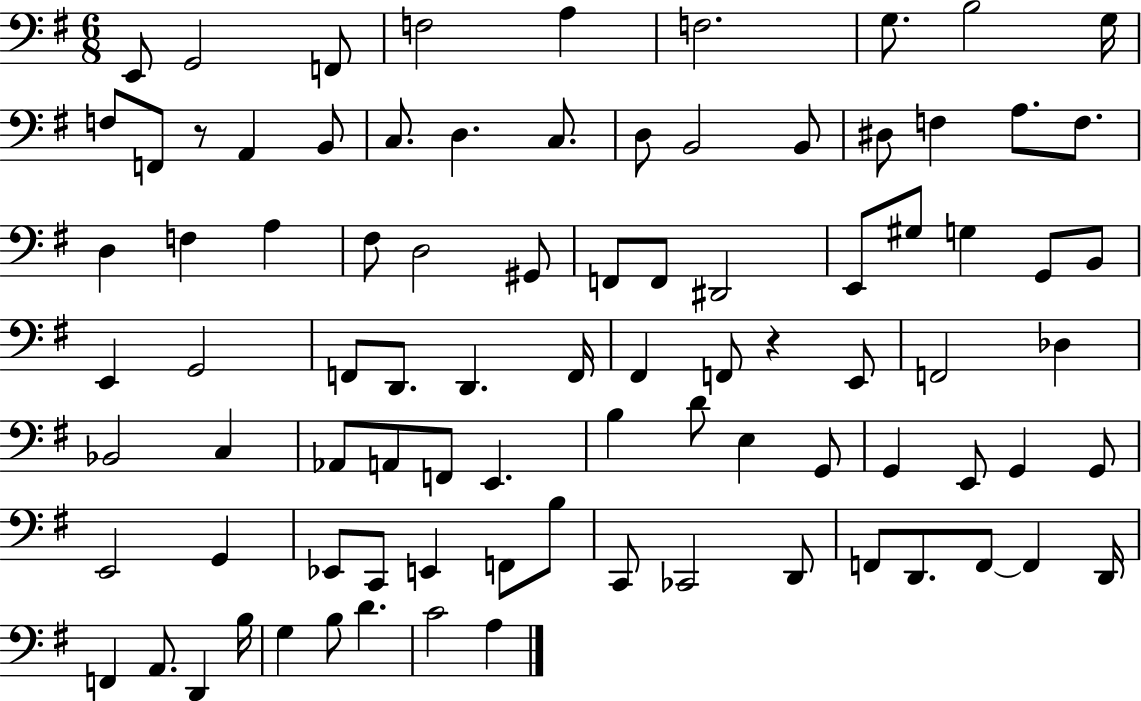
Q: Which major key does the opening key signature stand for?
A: G major